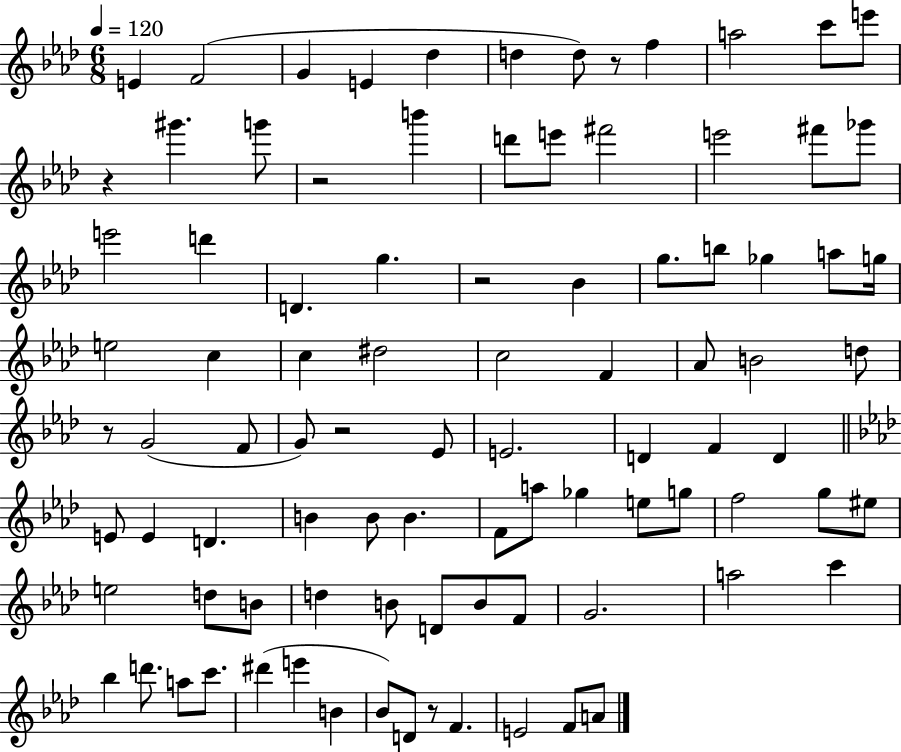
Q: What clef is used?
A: treble